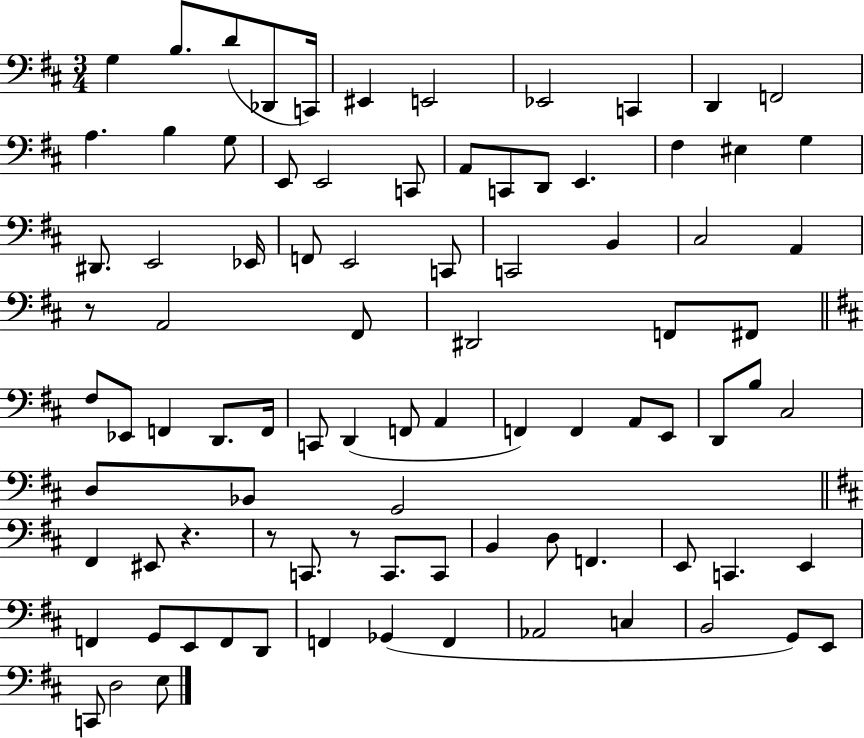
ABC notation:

X:1
T:
M:3/4
L:1/8
K:D clef=bass
G,2 B,3/2 (D _D,, =C,,/2) | ^E,,2 =E,,4 | _E,,4 =C,,2 | D,,2 =F,,4 |
A,3 B,2 G, | E,, E,,4 =C,, | A,, =C,, D,, E,,3 | F,2 ^E,2 G,2 |
^D,,3/2 E,,4 _E,,/2 | =F,, E,,4 =C,, | =C,,4 B,,2 | C,4 A,,2 |
z A,,4 F,, | ^D,,4 =F,, ^F,, ||
K:D clef=bass
F, _E,, =F,,2 D,,3/2 =F,,/2 | =C,, (D,,2 =F,, A,,2 | =F,,2) =F,,2 A,, E,, | D,, B, C,4 |
D, _B,, G,,4 ||
K:D clef=bass
F,,2 ^E,, z3 | z =C,,3/2 z =C,,3/2 =C,, | B,,2 D, =F,,3 | E,, =C,,3 E,,2 |
=F,,2 G,, E,, =F,, D,, | =F,,2 (_G,,2 =F,,2 | _A,,4 =C,2 | B,,4 G,,) E,, |
=C,, D,4 E, |]